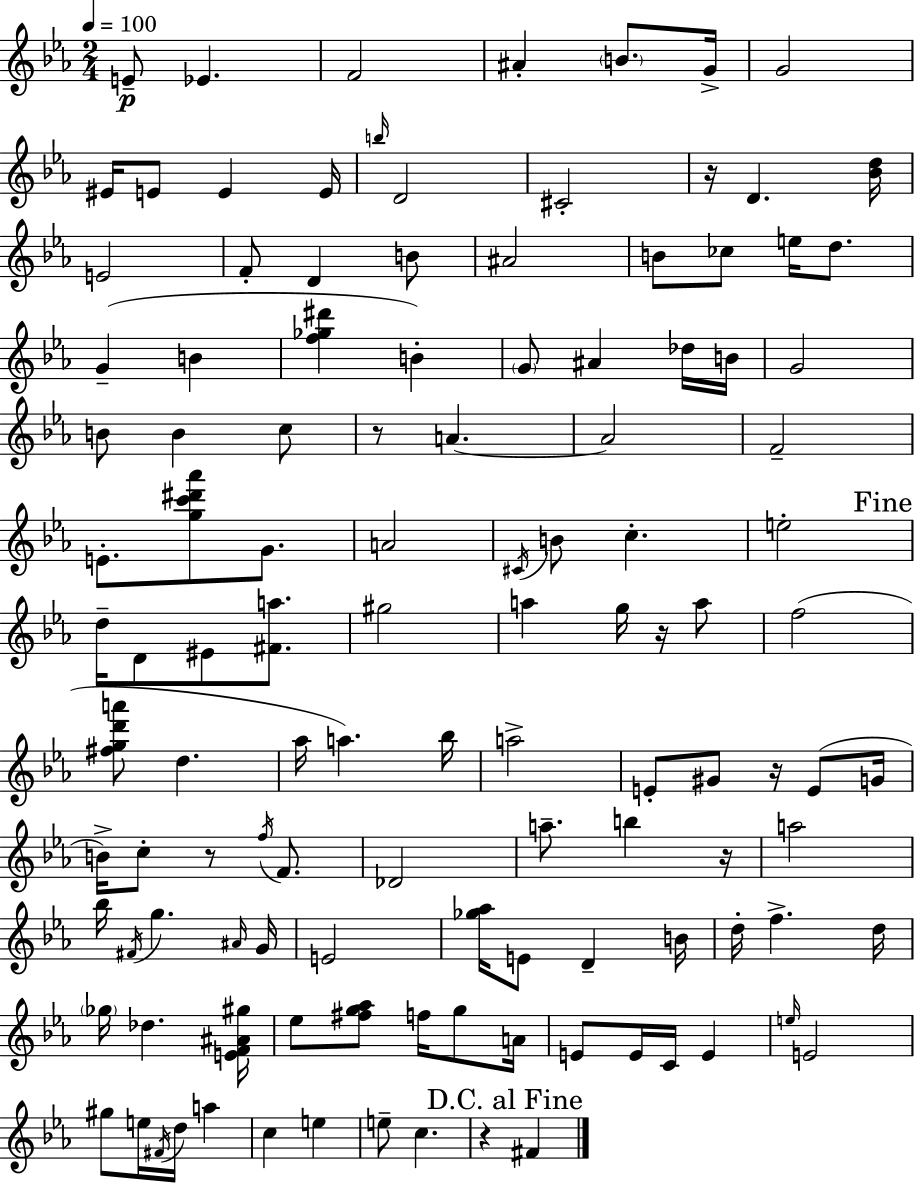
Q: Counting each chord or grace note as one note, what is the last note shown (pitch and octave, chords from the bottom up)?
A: F#4